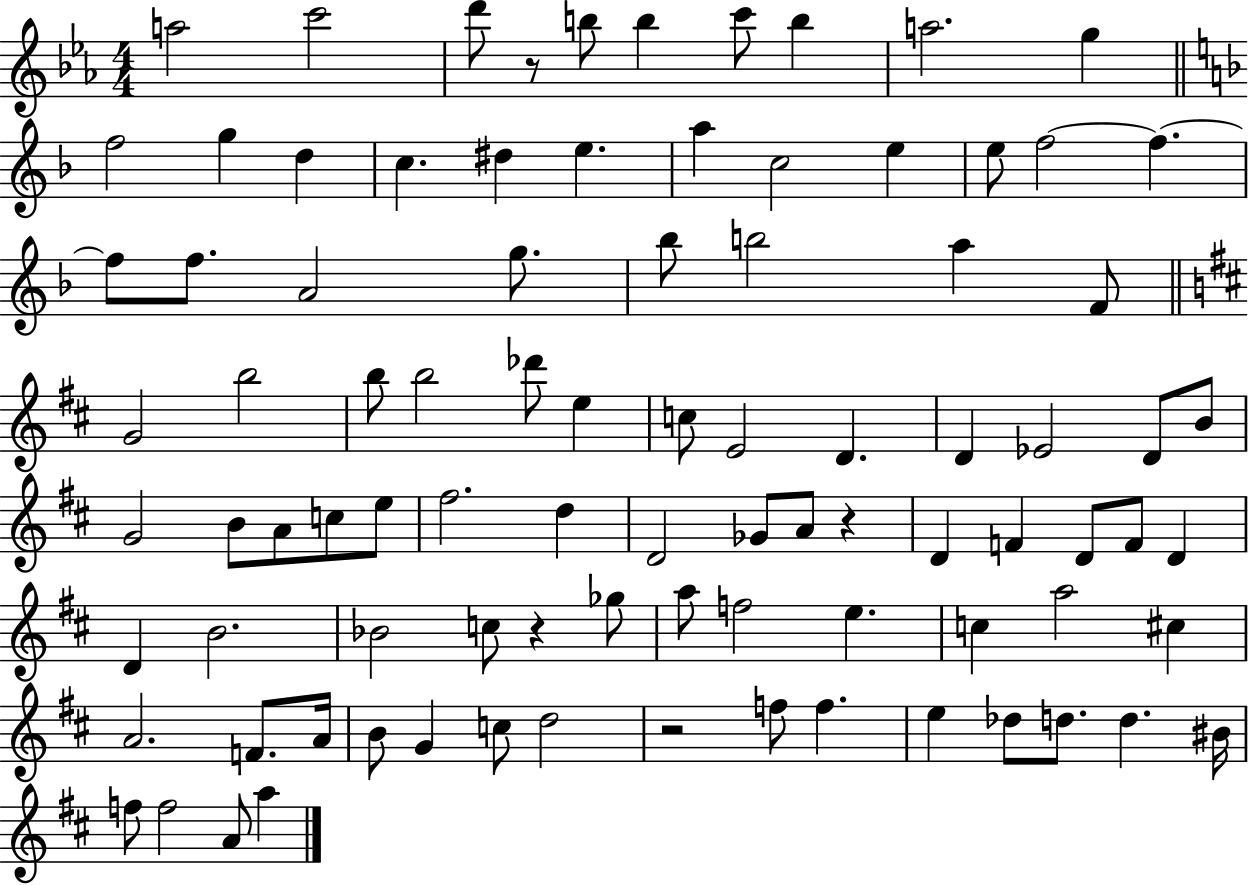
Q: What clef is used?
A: treble